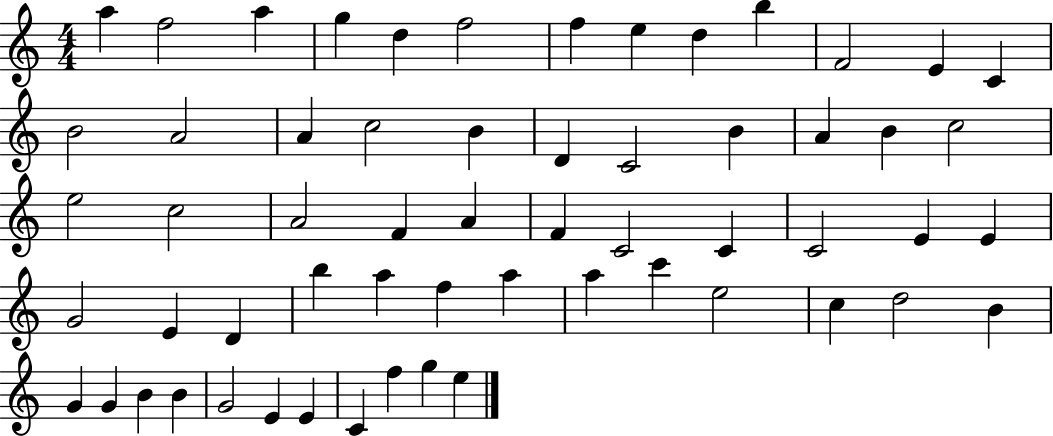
{
  \clef treble
  \numericTimeSignature
  \time 4/4
  \key c \major
  a''4 f''2 a''4 | g''4 d''4 f''2 | f''4 e''4 d''4 b''4 | f'2 e'4 c'4 | \break b'2 a'2 | a'4 c''2 b'4 | d'4 c'2 b'4 | a'4 b'4 c''2 | \break e''2 c''2 | a'2 f'4 a'4 | f'4 c'2 c'4 | c'2 e'4 e'4 | \break g'2 e'4 d'4 | b''4 a''4 f''4 a''4 | a''4 c'''4 e''2 | c''4 d''2 b'4 | \break g'4 g'4 b'4 b'4 | g'2 e'4 e'4 | c'4 f''4 g''4 e''4 | \bar "|."
}